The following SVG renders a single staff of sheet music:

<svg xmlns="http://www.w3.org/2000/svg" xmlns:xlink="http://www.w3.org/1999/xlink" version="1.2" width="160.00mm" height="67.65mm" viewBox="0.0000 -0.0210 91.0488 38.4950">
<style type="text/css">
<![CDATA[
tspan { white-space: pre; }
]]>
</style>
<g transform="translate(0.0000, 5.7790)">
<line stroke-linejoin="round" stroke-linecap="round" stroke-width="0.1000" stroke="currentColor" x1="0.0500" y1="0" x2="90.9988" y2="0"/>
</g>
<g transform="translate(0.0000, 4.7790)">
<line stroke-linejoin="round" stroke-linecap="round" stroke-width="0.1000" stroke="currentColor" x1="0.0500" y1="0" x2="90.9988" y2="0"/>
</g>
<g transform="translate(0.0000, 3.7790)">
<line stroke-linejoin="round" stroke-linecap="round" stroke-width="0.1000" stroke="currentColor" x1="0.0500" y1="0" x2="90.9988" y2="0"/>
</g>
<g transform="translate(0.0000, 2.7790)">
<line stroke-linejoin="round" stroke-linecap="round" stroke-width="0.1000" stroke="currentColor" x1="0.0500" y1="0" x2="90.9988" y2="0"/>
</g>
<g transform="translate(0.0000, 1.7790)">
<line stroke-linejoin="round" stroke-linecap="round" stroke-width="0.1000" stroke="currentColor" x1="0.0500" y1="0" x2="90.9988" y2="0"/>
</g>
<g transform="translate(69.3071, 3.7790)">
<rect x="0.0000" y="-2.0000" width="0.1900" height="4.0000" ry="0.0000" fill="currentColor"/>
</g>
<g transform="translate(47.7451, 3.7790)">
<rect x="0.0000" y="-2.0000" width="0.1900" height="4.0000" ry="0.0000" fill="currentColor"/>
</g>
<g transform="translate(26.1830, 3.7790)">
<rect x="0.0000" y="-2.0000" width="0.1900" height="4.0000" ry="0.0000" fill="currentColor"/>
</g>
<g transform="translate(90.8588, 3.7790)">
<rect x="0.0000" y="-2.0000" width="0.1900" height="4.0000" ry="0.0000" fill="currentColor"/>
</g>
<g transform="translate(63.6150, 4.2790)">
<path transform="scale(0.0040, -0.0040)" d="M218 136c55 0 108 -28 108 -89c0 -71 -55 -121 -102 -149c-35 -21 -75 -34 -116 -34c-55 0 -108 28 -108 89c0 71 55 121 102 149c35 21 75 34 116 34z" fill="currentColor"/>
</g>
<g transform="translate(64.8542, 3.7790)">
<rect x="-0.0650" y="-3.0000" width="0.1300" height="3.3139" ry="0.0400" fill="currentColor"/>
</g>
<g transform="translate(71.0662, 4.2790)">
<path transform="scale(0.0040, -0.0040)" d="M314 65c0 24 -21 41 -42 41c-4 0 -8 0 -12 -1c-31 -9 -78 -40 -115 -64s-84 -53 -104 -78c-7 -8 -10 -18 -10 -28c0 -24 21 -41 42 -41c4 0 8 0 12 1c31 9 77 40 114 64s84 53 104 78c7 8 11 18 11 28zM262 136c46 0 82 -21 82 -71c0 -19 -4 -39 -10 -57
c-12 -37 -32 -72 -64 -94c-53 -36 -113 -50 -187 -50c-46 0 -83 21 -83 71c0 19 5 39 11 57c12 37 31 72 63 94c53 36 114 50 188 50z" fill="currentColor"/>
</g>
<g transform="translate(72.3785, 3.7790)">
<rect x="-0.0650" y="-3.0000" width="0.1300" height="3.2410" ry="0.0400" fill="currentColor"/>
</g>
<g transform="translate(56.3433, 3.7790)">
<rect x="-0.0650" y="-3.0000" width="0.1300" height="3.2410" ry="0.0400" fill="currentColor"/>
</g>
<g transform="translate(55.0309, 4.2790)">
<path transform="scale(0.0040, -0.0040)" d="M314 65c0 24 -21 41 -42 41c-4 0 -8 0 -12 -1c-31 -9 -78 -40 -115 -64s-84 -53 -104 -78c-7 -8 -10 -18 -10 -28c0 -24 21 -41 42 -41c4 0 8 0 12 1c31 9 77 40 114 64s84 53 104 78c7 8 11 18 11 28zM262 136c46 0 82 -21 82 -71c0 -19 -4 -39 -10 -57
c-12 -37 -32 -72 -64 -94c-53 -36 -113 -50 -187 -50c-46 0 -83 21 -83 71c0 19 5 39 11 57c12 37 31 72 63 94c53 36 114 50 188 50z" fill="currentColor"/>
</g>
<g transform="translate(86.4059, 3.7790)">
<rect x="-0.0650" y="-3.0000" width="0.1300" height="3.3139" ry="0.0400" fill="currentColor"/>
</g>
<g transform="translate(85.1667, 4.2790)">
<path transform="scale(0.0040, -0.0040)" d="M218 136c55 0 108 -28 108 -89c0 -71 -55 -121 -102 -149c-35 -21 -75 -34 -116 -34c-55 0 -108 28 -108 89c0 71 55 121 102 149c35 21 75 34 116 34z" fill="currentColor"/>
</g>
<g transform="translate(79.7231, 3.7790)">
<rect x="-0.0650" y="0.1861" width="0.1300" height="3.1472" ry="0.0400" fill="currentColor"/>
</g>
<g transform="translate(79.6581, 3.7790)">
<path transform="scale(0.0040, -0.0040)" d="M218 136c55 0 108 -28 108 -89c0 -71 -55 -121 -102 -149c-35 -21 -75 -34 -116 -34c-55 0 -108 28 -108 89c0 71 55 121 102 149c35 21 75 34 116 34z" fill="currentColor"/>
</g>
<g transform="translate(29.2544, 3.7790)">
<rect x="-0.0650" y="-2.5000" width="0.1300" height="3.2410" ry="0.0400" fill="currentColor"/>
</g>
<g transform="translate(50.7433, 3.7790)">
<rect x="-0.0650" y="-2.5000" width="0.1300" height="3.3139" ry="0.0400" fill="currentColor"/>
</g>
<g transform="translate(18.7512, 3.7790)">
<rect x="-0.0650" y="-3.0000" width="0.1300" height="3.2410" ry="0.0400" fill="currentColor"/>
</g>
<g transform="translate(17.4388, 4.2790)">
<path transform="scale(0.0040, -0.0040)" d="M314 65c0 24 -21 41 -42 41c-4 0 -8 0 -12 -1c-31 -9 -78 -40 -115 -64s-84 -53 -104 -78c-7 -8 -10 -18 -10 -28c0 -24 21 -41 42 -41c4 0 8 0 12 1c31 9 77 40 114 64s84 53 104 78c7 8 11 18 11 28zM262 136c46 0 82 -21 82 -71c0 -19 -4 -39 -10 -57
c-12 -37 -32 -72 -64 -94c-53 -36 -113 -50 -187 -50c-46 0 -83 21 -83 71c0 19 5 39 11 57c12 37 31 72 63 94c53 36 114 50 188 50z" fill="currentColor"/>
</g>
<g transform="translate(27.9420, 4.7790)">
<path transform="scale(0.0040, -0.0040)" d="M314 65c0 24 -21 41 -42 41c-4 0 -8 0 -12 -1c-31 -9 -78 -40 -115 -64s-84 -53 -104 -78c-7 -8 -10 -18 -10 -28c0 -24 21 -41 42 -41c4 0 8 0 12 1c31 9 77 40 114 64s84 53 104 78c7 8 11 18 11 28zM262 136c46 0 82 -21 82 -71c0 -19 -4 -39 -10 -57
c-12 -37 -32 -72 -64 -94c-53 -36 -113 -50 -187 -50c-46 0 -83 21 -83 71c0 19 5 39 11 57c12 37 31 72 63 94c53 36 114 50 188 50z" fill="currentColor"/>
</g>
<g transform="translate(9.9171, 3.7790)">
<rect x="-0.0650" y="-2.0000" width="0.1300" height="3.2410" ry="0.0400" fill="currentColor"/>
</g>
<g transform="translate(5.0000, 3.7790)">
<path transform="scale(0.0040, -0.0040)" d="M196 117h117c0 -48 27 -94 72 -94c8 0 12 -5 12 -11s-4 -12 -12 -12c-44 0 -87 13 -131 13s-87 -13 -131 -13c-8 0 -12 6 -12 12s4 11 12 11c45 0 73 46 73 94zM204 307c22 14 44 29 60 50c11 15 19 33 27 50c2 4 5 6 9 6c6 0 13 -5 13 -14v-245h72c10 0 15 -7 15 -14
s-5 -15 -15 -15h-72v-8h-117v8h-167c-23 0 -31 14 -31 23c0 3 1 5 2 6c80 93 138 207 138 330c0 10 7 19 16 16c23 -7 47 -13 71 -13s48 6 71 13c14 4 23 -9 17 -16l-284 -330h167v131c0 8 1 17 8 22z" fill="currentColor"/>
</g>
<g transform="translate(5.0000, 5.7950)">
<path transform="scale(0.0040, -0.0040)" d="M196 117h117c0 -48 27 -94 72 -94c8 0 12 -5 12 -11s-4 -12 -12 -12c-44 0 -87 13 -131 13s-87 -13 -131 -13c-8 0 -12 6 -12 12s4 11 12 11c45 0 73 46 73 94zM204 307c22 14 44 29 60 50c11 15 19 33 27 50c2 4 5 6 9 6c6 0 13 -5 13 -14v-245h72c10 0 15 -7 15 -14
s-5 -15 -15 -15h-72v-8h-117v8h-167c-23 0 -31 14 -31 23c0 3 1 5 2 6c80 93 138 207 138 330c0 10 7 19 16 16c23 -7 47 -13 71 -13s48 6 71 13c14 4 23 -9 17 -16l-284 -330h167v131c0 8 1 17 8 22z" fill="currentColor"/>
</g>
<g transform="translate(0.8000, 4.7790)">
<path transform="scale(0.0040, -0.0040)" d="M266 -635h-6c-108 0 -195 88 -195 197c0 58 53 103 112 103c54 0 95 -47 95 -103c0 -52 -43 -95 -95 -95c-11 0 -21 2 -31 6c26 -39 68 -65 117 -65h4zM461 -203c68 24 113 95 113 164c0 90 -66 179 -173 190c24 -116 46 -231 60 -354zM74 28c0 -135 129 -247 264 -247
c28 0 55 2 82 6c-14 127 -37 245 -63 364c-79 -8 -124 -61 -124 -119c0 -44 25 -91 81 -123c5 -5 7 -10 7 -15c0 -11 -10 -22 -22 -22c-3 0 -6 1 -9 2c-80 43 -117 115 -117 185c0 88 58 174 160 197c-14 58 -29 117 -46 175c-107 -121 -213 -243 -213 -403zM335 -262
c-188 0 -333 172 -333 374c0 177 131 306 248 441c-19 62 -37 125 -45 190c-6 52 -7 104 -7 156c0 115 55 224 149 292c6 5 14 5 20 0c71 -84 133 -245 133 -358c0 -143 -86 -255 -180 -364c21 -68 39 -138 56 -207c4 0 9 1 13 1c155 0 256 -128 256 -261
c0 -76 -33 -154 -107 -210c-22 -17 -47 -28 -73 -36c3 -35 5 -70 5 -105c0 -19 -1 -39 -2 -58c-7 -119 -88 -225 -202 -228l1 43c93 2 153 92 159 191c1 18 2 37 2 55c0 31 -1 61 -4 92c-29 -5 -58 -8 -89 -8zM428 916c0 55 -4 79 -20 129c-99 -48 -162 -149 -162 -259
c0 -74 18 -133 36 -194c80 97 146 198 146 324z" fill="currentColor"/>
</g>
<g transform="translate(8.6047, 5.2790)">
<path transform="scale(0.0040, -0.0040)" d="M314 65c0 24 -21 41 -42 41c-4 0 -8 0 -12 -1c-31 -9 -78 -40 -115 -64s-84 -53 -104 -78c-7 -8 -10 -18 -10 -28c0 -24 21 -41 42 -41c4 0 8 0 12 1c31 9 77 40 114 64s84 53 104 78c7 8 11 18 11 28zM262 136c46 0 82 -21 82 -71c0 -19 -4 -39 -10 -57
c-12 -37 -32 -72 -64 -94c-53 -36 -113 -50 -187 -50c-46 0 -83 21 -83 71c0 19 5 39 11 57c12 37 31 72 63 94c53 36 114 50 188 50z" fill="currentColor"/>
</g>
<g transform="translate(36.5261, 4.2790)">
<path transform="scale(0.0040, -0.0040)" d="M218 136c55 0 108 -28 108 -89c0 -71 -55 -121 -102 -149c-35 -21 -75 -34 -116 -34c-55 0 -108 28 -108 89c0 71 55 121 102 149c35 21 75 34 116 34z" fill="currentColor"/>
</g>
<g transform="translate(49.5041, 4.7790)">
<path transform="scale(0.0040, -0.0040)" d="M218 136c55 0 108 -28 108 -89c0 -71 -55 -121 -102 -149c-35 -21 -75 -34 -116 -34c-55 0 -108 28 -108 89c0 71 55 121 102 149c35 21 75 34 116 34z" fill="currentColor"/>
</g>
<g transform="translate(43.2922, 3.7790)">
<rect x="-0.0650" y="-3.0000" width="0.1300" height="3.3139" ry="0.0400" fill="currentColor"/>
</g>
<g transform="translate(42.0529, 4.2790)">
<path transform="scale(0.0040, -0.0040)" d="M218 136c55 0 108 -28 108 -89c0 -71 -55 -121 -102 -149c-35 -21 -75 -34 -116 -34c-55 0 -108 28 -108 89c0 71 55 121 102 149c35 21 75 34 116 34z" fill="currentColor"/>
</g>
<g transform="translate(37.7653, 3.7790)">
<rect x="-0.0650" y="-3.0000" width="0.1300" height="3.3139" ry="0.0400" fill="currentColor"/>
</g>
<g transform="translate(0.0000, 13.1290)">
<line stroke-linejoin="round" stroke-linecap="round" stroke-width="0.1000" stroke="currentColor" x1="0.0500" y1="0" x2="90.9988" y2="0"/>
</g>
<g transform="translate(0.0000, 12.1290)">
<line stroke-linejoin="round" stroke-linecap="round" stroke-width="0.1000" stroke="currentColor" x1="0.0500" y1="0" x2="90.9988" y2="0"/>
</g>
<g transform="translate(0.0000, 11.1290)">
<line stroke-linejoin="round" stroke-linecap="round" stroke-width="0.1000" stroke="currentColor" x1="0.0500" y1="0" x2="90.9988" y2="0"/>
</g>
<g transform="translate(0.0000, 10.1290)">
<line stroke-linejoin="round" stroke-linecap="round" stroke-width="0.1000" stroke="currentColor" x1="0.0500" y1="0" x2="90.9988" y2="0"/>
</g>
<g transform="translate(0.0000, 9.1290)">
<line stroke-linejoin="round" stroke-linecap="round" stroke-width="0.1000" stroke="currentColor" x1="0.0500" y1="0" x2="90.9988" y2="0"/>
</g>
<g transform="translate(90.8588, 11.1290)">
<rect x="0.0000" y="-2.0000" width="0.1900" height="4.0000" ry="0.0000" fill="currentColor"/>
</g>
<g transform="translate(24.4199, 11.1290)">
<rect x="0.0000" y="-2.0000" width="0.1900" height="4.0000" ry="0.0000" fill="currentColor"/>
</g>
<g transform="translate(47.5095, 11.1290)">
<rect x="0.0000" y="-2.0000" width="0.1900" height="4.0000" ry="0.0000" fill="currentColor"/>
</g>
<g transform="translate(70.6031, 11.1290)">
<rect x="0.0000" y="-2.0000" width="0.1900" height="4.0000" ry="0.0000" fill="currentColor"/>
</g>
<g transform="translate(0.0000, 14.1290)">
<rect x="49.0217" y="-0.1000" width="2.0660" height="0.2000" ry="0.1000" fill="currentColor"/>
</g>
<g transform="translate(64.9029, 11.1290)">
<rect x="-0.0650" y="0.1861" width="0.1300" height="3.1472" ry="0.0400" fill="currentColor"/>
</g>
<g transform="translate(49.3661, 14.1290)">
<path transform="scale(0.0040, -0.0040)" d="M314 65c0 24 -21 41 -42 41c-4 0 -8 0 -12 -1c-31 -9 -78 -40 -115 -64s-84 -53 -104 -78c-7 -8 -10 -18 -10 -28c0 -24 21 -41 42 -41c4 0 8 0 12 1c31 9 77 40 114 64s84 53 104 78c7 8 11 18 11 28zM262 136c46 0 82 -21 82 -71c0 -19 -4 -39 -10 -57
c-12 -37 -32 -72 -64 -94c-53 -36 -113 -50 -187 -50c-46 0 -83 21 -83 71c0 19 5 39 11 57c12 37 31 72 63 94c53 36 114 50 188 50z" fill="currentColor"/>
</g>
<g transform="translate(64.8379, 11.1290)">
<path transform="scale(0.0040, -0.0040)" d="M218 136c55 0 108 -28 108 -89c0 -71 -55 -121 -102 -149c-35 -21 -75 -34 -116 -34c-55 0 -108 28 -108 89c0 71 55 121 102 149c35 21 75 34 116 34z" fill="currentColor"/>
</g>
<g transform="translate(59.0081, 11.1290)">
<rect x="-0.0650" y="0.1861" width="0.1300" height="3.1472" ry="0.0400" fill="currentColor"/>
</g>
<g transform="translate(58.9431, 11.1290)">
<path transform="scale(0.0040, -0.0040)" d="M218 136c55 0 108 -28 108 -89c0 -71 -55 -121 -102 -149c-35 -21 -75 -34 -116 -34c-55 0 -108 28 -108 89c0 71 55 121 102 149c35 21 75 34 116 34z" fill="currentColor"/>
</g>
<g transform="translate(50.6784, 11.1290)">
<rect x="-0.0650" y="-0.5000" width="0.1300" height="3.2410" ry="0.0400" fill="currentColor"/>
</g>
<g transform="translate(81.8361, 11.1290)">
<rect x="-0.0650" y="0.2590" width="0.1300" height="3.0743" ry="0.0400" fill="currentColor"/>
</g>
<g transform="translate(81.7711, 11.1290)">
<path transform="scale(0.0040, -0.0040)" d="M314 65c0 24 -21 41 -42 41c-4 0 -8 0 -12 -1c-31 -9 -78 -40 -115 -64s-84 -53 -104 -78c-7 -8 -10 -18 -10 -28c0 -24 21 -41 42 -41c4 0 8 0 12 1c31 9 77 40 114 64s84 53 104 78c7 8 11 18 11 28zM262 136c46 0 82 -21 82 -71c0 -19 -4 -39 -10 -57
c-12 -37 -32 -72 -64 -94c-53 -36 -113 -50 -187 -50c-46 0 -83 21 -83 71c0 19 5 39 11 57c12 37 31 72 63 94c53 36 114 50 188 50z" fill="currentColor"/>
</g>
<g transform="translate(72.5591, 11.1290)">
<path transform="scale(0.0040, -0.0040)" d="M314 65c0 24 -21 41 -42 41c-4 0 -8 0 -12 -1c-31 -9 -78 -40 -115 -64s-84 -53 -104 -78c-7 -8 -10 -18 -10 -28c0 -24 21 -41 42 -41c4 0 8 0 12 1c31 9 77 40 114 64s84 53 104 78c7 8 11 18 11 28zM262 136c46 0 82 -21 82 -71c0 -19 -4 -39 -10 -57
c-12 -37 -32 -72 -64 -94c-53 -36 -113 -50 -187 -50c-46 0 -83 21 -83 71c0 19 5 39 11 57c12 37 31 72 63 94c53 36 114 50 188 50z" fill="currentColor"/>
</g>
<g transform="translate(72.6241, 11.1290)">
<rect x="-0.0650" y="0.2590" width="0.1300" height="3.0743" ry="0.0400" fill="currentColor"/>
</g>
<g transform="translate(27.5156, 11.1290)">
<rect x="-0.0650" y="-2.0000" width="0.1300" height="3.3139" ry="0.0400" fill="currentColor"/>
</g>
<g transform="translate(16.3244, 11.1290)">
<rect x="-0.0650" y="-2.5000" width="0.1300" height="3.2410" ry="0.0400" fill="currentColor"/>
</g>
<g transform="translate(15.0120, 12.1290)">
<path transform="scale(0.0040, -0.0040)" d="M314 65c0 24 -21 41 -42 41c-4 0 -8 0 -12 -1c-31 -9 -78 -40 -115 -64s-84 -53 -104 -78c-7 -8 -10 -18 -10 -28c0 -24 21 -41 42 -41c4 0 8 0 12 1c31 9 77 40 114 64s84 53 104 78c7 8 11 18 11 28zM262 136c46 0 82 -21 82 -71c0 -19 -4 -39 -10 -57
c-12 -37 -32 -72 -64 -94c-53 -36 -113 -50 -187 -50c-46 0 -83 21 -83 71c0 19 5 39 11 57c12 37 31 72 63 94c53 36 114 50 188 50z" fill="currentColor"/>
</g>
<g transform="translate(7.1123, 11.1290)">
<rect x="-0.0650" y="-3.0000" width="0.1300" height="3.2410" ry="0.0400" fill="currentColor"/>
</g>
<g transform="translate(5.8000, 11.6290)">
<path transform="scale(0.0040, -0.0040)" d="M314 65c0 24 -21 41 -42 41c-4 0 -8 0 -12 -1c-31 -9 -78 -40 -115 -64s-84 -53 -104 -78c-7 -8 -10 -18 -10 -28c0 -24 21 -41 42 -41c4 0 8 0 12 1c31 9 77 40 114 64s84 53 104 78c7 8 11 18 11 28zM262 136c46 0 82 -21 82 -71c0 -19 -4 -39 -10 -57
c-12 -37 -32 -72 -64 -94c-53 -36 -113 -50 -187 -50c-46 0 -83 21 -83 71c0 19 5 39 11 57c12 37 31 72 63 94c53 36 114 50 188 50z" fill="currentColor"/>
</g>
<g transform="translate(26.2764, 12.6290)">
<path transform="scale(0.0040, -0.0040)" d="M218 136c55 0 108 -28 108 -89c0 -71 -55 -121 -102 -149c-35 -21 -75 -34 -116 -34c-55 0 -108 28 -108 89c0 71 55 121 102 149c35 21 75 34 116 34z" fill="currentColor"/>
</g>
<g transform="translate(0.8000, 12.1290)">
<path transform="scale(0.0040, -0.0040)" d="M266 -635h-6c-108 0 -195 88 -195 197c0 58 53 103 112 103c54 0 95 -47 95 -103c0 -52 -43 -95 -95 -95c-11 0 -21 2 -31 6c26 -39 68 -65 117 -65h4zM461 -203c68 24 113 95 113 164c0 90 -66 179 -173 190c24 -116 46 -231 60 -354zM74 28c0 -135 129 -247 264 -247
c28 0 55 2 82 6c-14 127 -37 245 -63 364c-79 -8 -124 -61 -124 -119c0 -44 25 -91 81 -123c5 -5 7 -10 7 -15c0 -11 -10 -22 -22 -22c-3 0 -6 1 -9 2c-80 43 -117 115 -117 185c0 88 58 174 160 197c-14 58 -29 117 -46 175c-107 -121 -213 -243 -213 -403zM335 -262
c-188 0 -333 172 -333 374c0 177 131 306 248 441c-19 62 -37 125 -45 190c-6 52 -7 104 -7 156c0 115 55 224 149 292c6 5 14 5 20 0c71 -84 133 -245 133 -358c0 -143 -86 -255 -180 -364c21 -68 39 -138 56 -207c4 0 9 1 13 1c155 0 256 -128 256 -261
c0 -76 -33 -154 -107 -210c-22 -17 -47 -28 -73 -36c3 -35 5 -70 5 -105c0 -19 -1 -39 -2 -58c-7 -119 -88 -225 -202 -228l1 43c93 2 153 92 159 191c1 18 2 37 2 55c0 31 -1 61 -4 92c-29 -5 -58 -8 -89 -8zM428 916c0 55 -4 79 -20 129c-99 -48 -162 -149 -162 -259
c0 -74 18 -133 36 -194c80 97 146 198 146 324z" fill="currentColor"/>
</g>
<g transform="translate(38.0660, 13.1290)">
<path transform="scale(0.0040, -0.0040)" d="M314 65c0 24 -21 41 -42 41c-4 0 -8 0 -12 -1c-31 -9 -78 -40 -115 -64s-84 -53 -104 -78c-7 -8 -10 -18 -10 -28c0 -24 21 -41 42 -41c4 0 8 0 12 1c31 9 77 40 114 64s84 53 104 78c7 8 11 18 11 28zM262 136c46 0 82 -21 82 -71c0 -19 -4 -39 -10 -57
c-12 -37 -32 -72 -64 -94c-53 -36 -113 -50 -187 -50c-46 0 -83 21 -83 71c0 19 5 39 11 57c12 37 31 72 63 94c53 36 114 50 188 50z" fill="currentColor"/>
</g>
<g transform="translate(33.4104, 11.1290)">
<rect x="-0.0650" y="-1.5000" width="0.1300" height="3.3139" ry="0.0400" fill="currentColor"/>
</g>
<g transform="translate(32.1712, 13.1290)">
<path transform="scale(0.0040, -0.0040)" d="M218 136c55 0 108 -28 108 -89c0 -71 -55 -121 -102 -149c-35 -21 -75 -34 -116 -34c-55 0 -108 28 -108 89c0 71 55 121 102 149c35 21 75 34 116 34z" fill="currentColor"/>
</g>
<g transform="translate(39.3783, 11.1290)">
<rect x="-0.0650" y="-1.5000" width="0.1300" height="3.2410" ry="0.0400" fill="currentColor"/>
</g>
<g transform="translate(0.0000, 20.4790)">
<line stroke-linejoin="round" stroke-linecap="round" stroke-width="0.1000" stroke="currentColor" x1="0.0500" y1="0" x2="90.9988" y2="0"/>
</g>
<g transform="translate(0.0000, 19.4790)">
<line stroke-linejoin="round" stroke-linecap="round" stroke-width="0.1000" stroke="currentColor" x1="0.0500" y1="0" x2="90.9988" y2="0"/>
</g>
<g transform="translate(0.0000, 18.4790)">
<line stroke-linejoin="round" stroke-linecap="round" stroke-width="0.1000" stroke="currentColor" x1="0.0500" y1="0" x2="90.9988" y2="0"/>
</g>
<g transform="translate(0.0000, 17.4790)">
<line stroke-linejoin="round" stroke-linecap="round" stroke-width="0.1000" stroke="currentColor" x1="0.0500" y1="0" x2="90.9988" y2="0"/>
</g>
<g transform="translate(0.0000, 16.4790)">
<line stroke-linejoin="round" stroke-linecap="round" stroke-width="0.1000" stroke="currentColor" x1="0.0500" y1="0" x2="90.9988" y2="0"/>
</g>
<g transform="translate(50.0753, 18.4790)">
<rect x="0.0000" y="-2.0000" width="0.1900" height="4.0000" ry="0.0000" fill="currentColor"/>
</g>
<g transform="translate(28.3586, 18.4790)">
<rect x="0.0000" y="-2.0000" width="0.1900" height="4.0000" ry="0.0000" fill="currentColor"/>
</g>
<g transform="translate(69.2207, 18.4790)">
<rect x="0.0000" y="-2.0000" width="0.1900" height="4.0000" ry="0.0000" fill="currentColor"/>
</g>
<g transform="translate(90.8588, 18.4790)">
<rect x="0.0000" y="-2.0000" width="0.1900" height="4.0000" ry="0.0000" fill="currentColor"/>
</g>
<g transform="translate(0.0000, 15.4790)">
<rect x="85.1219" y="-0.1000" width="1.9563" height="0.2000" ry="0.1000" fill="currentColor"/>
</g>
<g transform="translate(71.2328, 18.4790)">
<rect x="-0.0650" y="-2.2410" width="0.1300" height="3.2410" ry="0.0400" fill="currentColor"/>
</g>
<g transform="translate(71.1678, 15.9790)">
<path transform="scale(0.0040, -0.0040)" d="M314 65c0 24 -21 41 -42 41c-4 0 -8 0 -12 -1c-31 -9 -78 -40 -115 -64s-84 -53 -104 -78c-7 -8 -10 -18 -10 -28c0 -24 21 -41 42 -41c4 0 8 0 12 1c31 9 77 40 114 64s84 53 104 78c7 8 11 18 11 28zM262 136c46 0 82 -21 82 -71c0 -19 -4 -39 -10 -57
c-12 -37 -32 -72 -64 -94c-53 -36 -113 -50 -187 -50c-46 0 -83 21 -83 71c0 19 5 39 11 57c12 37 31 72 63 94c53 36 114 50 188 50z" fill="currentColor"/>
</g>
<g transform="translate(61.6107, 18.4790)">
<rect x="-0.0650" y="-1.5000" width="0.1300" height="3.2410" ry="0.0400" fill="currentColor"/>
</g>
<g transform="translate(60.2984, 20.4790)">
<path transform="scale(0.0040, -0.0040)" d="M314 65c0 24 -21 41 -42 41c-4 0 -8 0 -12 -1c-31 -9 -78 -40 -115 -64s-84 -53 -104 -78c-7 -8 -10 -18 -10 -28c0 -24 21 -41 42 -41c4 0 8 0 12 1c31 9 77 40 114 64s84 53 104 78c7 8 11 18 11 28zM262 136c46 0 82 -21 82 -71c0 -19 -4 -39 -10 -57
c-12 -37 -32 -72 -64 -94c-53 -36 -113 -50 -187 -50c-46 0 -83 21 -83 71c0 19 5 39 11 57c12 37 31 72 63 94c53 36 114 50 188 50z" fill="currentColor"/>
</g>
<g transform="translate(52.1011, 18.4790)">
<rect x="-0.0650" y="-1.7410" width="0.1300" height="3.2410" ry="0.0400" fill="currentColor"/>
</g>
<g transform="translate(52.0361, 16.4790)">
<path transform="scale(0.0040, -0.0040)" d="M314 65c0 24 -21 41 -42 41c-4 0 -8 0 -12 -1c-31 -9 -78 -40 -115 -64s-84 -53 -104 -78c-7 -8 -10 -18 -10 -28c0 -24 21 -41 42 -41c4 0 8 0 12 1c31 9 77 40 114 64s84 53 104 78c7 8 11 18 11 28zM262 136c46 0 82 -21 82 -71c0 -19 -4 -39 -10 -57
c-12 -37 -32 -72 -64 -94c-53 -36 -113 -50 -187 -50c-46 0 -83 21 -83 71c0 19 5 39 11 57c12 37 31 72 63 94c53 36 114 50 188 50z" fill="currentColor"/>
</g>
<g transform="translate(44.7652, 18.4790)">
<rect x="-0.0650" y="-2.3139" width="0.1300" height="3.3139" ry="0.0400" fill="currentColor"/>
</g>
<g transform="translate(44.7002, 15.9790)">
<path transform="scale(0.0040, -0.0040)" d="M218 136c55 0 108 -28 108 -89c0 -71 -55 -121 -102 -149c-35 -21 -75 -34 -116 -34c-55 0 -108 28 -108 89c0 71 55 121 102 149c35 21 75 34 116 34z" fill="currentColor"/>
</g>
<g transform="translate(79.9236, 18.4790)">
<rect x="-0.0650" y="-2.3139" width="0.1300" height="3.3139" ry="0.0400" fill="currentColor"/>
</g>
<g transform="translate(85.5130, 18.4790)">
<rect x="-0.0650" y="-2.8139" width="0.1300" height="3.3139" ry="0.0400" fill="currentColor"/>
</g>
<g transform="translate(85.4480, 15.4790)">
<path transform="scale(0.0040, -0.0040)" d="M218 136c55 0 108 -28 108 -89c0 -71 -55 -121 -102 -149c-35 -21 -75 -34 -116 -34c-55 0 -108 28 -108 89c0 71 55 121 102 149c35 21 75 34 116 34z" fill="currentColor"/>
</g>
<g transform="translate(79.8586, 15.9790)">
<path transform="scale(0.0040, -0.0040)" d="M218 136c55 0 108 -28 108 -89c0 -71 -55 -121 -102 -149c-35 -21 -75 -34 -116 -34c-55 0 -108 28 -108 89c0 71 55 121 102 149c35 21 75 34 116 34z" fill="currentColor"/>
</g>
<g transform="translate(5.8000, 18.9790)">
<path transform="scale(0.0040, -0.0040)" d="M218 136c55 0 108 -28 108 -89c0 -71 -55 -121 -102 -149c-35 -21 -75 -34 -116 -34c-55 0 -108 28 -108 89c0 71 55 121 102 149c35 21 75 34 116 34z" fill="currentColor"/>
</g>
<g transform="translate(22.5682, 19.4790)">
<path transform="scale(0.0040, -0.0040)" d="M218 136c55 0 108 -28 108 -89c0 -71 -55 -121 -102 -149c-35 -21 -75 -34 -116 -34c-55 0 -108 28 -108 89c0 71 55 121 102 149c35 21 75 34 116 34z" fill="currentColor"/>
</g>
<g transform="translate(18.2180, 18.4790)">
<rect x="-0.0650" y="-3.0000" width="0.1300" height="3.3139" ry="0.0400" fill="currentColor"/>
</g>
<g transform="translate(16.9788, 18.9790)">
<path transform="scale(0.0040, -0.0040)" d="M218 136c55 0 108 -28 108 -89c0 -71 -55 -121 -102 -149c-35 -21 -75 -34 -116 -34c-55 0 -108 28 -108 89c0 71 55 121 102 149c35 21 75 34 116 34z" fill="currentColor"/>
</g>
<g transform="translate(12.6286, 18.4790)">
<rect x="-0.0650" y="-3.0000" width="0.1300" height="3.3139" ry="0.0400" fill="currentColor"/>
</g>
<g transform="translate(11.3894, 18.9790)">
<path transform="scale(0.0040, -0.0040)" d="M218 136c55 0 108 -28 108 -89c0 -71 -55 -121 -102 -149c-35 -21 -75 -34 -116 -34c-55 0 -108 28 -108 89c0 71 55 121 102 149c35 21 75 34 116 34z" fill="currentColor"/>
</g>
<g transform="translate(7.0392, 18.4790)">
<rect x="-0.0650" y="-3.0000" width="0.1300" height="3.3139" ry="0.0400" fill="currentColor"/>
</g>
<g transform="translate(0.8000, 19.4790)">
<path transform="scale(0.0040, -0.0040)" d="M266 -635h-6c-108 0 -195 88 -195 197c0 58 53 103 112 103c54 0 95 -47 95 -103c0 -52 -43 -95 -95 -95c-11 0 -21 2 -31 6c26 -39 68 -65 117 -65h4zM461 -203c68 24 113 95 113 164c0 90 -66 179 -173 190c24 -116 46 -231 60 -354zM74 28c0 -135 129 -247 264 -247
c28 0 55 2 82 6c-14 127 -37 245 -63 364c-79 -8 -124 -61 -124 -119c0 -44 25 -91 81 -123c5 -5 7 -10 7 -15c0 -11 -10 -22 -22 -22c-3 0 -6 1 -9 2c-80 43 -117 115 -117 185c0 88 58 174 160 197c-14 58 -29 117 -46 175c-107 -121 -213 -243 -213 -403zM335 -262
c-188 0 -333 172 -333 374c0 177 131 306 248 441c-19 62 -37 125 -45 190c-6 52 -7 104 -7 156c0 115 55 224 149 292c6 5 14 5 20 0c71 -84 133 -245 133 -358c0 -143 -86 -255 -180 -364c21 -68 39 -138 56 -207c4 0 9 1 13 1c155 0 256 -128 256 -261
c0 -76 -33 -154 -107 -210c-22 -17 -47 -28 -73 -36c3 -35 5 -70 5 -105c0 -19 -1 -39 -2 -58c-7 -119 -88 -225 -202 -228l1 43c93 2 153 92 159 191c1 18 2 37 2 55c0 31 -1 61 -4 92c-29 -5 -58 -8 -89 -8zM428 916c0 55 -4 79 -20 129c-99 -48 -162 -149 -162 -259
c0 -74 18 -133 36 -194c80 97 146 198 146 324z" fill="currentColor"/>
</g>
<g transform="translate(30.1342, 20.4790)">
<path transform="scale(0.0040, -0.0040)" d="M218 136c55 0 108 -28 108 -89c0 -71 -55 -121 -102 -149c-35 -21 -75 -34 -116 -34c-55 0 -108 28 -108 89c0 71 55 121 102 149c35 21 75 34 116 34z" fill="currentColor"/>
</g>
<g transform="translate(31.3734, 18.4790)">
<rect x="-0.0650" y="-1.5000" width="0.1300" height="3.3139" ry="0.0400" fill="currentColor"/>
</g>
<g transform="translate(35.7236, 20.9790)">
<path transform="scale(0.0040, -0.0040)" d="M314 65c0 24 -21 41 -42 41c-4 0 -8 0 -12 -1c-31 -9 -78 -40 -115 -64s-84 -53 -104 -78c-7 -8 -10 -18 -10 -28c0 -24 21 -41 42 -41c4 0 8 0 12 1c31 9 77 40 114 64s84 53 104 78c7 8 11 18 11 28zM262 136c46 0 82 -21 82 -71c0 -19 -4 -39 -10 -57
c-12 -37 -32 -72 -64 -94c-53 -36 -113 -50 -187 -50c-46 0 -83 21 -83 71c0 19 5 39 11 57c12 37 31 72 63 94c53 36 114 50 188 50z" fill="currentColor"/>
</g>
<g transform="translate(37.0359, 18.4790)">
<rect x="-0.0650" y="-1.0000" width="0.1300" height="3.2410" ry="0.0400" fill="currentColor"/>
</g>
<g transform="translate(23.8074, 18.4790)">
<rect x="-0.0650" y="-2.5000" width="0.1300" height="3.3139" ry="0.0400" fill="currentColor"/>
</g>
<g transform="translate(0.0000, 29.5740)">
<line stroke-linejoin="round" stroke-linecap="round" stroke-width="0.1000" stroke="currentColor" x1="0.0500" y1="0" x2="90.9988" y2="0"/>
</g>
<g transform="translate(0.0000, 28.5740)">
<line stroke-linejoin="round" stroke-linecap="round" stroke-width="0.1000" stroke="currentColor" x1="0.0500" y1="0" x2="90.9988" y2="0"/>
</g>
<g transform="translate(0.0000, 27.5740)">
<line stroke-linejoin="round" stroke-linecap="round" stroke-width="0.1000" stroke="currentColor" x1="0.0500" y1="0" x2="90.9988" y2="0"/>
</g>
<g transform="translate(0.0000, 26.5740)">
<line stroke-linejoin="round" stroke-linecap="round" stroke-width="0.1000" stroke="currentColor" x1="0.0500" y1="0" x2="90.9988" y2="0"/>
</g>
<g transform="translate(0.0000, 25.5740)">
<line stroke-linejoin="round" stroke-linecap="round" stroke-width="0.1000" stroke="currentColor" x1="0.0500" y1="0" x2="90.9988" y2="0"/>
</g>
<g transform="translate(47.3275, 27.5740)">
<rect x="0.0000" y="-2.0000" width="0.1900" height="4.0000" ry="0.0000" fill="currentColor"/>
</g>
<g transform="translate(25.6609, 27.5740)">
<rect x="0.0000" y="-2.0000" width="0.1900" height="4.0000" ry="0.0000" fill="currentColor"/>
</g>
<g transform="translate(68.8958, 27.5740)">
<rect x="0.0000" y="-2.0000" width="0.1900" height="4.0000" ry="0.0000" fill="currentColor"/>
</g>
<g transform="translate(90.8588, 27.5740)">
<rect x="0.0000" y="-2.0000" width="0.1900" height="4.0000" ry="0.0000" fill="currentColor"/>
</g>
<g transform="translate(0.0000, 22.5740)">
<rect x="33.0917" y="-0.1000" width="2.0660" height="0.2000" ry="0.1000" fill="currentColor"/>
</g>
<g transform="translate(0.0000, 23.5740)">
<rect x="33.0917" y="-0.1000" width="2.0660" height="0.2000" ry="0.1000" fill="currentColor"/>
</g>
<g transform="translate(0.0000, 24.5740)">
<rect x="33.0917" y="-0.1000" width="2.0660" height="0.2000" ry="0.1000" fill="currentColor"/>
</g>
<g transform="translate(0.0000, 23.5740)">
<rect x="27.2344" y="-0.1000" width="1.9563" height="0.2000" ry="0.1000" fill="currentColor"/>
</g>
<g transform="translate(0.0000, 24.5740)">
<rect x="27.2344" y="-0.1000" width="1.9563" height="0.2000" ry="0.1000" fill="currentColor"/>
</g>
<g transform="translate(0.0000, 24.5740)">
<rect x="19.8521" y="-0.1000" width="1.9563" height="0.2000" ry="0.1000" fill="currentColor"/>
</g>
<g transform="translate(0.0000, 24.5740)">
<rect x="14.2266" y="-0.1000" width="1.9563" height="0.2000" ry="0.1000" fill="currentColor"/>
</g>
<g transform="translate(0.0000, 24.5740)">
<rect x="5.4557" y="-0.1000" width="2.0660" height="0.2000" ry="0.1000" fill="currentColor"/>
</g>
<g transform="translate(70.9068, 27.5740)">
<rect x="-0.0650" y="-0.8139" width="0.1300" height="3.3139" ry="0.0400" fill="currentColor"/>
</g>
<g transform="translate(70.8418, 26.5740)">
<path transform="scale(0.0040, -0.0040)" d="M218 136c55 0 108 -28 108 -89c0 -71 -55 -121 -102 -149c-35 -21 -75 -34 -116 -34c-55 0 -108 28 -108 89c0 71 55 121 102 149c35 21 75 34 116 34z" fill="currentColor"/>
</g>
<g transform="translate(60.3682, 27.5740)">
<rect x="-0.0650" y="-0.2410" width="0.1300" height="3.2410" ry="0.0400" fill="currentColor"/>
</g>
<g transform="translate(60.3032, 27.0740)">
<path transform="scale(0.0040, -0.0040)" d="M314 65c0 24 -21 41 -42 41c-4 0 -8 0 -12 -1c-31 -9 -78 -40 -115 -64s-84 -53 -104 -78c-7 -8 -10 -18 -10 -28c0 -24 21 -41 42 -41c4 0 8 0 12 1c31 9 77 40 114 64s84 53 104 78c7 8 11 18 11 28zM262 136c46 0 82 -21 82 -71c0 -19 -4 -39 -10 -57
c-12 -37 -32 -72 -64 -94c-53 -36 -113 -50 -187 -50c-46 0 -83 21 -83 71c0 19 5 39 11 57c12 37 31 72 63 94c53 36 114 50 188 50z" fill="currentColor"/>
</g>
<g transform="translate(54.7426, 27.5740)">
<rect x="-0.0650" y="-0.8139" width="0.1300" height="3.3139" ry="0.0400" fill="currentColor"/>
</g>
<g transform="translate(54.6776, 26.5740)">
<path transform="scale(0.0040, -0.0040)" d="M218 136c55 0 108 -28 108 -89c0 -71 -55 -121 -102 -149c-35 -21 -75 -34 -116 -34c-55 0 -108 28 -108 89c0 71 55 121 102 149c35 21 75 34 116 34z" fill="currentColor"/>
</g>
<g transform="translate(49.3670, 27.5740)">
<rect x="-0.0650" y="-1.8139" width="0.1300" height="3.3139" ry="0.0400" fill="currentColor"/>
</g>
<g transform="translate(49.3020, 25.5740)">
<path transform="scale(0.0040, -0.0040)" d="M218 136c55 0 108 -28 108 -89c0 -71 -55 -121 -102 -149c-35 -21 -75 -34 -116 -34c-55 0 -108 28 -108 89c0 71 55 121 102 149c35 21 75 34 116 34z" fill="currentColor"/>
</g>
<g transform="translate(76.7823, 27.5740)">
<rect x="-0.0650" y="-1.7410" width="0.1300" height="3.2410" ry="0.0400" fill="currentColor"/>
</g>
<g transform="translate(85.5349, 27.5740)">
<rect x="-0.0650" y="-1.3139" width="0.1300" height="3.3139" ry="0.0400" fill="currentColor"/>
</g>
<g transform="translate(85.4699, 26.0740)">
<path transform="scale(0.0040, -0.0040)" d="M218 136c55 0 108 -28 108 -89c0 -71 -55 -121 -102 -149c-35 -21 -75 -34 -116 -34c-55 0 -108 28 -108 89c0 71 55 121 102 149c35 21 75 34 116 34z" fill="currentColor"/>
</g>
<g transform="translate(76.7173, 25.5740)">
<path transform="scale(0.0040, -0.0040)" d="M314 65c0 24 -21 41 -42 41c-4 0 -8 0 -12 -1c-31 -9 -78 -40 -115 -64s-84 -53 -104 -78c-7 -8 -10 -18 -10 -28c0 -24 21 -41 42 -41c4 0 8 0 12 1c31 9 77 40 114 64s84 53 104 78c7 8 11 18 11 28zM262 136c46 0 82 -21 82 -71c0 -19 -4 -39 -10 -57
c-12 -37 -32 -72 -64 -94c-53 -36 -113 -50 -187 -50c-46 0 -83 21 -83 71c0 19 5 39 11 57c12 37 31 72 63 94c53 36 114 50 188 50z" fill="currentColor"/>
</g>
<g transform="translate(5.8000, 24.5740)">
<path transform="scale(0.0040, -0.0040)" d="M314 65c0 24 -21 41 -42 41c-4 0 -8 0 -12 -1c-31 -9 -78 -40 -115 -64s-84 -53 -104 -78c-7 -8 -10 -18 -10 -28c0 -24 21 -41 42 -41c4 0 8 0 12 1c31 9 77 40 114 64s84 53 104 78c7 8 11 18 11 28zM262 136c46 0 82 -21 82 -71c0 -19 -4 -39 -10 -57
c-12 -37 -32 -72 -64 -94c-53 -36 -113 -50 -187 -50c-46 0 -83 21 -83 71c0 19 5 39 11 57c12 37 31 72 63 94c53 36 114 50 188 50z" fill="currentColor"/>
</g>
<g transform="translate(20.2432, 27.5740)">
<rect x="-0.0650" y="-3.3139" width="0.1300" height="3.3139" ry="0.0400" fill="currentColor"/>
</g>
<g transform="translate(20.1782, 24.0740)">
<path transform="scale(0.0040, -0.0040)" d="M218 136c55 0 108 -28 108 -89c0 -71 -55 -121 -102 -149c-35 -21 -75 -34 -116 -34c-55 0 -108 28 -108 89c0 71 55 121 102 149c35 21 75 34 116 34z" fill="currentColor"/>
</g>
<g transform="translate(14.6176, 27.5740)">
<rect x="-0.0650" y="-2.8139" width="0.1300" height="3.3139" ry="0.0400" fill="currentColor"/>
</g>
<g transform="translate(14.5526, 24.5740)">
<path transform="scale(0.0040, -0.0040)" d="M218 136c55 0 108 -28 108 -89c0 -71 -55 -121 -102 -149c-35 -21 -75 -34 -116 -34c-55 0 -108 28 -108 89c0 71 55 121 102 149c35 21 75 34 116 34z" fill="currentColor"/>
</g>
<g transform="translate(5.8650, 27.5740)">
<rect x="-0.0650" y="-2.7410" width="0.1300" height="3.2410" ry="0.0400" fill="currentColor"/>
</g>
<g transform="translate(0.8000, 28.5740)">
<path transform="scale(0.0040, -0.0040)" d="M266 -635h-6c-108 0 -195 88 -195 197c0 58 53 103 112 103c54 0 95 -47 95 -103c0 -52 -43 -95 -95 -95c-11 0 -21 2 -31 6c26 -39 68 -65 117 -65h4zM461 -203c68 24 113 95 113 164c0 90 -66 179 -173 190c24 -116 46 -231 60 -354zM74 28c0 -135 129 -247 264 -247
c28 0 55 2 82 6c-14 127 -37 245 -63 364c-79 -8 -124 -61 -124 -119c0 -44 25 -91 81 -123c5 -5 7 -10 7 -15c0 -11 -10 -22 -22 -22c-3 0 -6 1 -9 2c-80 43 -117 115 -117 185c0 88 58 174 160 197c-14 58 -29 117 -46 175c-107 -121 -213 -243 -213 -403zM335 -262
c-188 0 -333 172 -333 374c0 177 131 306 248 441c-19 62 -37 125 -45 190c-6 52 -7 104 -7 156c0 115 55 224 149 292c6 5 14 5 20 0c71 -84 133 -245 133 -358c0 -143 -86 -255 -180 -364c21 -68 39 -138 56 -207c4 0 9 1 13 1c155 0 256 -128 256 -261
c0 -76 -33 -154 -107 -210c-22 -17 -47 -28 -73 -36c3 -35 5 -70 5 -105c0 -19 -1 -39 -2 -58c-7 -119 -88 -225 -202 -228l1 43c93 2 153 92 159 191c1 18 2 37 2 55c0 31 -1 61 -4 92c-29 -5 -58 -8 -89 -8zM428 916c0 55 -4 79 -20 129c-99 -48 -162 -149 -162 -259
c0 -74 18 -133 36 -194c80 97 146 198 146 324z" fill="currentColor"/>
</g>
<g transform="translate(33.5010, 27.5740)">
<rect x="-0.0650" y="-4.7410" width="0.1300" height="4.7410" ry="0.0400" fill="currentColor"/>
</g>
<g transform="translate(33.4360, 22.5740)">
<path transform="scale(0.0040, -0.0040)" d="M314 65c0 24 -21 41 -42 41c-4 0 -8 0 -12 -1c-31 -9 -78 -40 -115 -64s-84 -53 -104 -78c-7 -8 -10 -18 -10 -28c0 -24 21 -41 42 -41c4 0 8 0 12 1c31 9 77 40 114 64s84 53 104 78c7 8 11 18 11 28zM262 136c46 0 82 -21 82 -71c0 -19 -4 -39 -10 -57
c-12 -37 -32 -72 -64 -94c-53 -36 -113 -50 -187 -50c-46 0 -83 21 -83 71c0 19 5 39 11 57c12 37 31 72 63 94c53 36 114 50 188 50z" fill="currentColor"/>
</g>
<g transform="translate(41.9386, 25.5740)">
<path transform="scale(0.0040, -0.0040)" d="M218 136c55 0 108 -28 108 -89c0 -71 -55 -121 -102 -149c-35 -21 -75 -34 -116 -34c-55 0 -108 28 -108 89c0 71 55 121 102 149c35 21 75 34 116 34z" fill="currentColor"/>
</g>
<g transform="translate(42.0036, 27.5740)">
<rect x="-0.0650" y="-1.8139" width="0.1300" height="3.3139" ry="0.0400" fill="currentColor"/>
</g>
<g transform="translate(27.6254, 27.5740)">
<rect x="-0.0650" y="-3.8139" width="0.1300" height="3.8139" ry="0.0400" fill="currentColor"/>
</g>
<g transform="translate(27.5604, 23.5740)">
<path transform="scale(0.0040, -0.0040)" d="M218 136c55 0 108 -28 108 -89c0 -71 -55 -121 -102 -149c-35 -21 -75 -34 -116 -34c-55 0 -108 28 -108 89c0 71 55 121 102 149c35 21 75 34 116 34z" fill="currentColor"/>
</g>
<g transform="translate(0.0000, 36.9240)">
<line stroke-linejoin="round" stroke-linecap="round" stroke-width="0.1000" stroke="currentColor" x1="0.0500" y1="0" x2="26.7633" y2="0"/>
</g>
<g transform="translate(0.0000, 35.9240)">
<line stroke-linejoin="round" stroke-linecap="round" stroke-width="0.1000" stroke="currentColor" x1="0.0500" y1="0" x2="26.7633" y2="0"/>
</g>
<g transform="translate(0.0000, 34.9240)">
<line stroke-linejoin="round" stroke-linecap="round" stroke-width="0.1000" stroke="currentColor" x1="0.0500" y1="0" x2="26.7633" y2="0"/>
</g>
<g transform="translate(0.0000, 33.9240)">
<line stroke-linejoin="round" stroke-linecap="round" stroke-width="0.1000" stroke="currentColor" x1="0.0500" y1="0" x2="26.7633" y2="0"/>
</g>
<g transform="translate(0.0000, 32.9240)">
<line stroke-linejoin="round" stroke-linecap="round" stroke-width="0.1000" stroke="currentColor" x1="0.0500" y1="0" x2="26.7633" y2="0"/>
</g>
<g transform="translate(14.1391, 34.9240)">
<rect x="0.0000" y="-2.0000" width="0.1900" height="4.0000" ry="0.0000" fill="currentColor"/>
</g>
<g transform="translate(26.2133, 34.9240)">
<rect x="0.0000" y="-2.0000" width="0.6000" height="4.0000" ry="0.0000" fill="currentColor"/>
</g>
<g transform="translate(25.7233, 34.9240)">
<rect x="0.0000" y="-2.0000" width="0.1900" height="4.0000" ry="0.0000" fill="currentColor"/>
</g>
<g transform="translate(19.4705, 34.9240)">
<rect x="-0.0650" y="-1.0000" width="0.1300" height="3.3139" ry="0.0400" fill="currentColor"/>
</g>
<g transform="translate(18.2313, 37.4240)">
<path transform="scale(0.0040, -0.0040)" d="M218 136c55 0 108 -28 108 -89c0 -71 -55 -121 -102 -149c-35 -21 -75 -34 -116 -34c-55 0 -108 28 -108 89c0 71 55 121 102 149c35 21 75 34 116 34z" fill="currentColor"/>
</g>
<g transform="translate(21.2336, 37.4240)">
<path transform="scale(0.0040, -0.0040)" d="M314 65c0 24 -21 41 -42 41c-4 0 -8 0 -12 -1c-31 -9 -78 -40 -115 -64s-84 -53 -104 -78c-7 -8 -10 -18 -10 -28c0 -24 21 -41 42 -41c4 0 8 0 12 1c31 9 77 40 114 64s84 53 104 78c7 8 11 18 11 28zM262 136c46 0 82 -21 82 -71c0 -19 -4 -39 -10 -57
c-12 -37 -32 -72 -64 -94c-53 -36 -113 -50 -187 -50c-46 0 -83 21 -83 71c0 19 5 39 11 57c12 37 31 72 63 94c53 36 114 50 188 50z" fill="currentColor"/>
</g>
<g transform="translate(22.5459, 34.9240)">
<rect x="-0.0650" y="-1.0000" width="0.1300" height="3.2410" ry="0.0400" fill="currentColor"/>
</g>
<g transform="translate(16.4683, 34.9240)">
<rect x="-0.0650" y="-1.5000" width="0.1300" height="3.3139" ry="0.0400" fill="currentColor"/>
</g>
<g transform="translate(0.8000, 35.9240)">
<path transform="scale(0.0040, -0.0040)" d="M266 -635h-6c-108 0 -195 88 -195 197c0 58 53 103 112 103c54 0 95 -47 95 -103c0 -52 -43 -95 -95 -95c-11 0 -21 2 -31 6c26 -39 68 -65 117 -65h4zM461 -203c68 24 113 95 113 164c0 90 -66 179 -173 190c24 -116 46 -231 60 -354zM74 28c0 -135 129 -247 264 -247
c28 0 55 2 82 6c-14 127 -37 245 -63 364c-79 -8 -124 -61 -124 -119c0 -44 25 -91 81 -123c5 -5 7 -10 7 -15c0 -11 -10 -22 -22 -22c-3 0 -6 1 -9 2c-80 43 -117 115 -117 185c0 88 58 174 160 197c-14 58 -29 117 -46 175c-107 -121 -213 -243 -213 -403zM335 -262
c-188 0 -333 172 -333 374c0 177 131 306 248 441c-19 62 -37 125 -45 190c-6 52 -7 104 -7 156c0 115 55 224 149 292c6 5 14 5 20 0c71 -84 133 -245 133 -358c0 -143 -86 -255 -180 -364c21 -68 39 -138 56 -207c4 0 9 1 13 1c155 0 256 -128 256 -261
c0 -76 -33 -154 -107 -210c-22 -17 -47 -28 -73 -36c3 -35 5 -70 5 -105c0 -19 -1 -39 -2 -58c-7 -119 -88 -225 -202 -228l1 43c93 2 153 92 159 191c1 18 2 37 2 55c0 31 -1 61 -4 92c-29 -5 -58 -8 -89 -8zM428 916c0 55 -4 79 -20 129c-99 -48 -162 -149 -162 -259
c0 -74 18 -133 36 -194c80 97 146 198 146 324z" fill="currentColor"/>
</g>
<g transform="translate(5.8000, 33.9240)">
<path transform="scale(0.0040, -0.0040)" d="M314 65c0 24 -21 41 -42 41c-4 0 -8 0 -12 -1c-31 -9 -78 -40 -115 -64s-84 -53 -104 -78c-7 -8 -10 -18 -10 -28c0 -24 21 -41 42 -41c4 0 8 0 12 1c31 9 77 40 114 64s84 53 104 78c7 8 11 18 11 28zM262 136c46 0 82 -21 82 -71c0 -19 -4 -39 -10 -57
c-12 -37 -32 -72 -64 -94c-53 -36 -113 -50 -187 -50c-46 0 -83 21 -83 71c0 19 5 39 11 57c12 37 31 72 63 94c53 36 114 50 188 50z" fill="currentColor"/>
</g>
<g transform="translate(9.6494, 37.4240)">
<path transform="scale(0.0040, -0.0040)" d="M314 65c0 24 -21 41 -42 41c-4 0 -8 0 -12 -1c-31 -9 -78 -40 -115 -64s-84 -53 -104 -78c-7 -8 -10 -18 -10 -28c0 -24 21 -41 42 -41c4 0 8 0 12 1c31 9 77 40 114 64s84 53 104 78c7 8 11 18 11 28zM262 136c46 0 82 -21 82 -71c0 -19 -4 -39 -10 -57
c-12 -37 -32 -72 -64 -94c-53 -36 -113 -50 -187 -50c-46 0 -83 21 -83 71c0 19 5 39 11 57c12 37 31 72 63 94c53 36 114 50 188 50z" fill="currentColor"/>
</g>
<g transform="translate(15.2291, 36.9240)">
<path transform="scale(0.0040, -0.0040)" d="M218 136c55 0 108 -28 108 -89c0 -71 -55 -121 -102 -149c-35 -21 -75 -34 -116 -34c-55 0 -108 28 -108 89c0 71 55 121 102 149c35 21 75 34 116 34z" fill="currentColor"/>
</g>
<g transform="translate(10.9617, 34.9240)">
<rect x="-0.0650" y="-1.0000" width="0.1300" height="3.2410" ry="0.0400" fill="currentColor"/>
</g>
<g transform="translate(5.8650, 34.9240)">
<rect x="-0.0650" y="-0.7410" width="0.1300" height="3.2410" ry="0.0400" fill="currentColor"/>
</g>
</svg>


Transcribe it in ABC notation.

X:1
T:
M:4/4
L:1/8
K:C
F4 A4 | G4 A2 A2 | G2 A4 A2 | A4 B2 A2 |
A4 G4 | F2 E2 E4 | C4 B2 B2 | B4 B4 |
A2 A2 A2 G2 | E2 D4 g2 | f4 E4 | g4 g2 a2 |
a4 a2 b2 | c'2 e'4 f2 | f2 d2 c4 | d2 f4 e2 |
d4 D4 | E2 D2 D4 |]